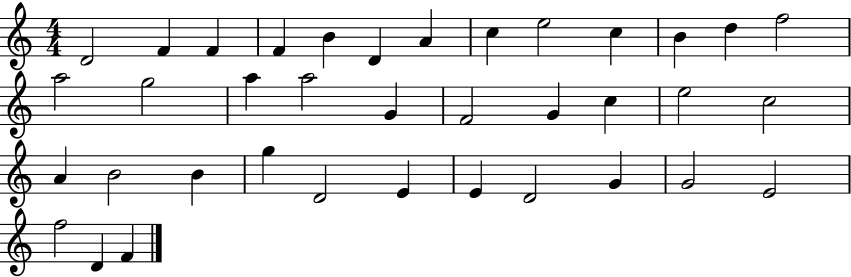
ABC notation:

X:1
T:
M:4/4
L:1/8
K:C
D4 F2 F2 | F2 B2 D2 A2 | c2 e4 c2 | B2 d2 f4 |
a4 g4 | a2 a4 G2 | F4 G2 c2 | e4 c4 |
A2 B4 B2 | g2 D4 E2 | E2 D4 G2 | G4 E4 |
f4 D2 F2 |]